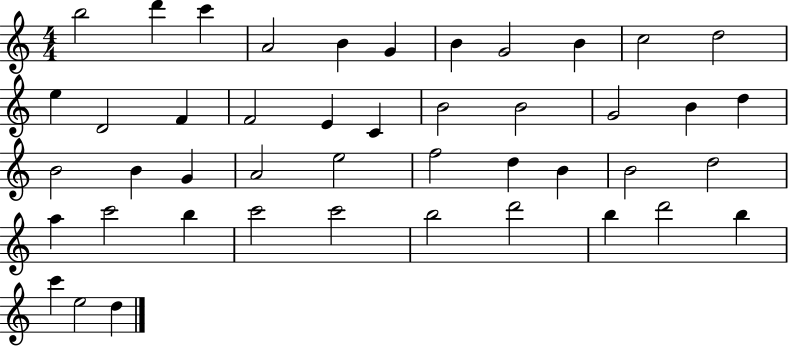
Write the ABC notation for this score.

X:1
T:
M:4/4
L:1/8
K:C
b4 d'2 c'2 | A4 B2 G2 | B2 G4 B2 | c4 d4 |
e2 D4 F2 | F4 E2 C2 | B4 B4 | G4 B2 d2 |
B4 B2 G2 | A4 e4 | f4 d2 B2 | B4 d4 |
a2 c'4 b2 | c'4 c'4 | b4 d'4 | b2 d'4 b2 |
c'2 e4 d2 |]